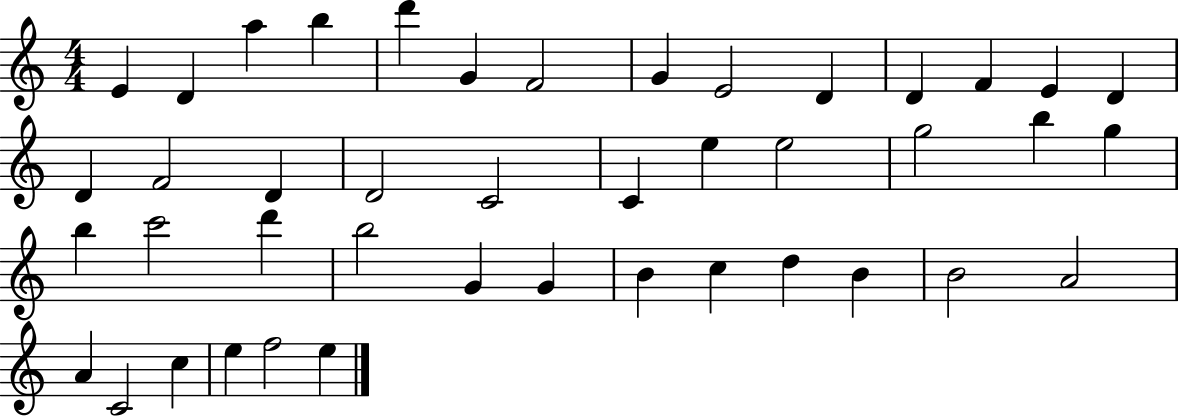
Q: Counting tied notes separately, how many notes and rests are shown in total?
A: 43